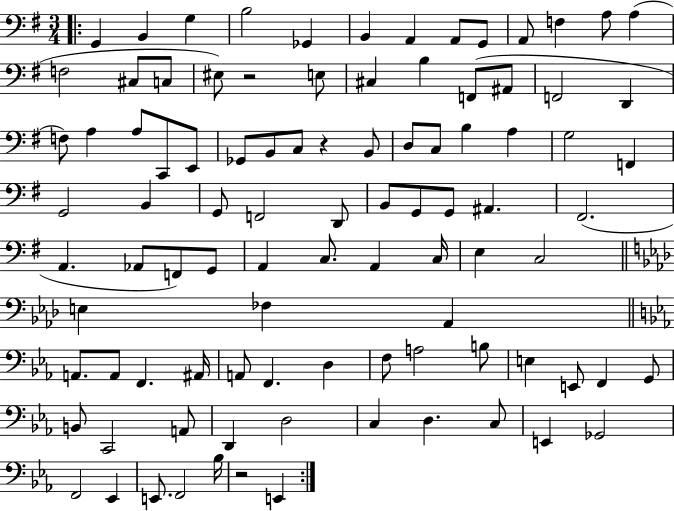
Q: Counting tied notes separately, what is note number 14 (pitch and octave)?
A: F3